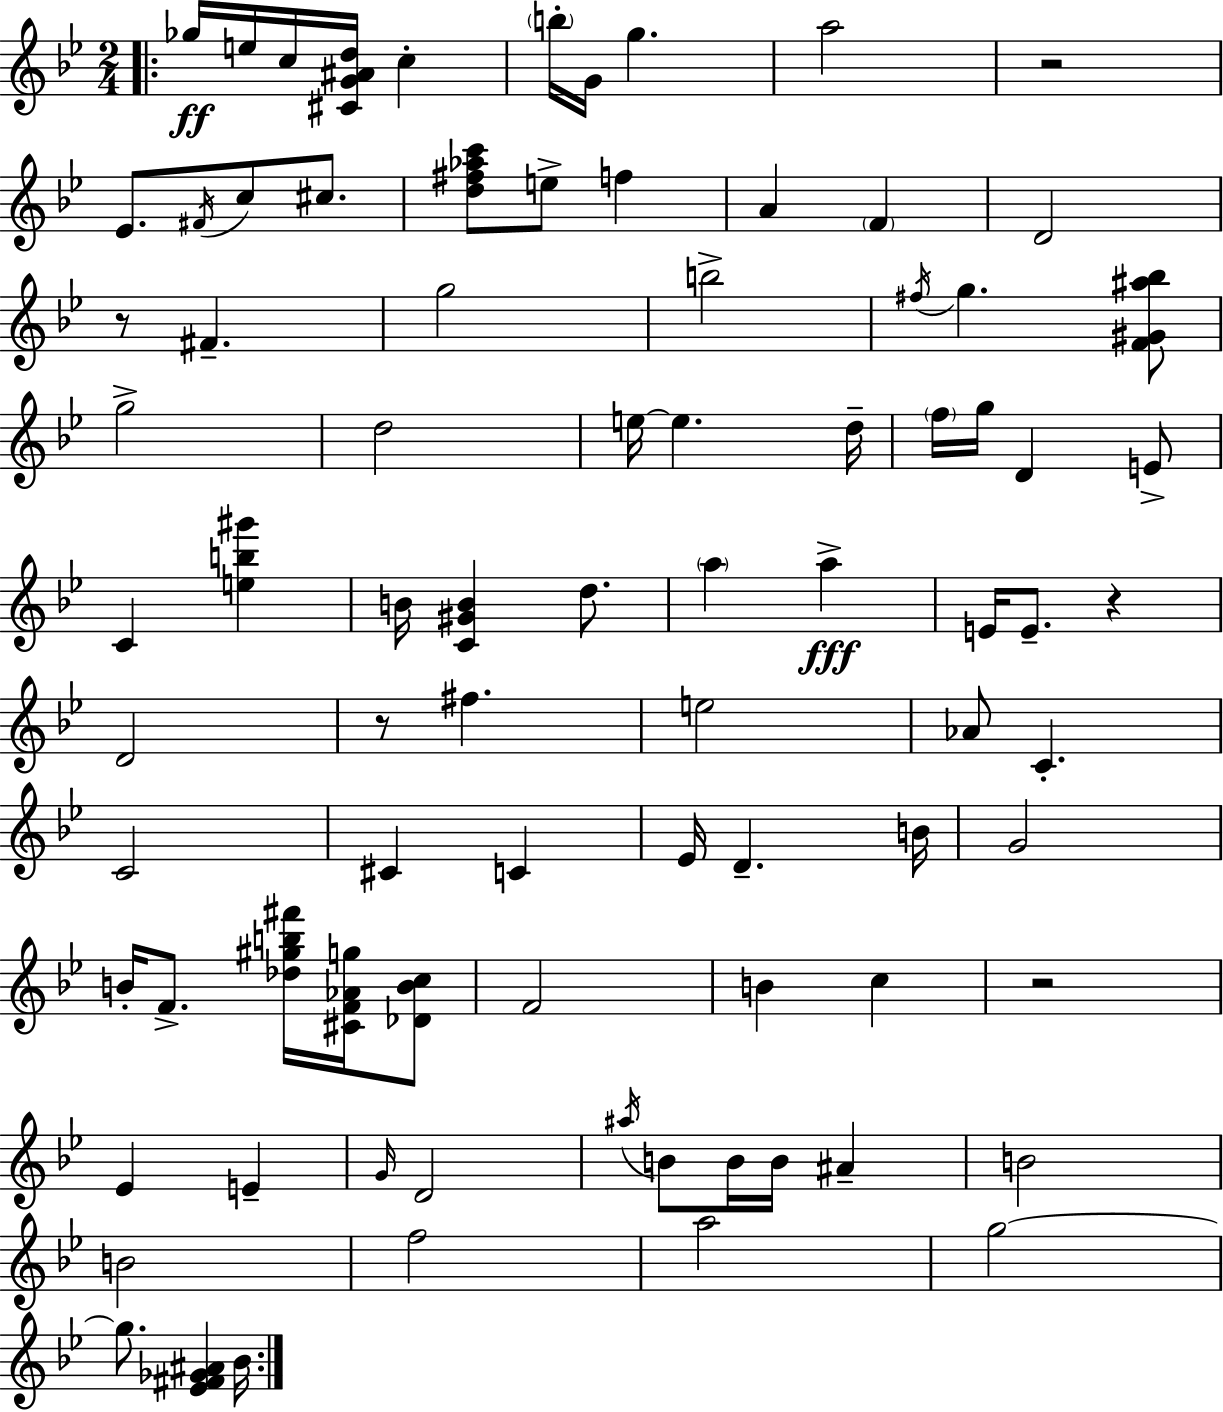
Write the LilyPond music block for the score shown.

{
  \clef treble
  \numericTimeSignature
  \time 2/4
  \key bes \major
  \repeat volta 2 { \bar ".|:" ges''16\ff e''16 c''16 <cis' g' ais' d''>16 c''4-. | \parenthesize b''16-. g'16 g''4. | a''2 | r2 | \break ees'8. \acciaccatura { fis'16 } c''8 cis''8. | <d'' fis'' aes'' c'''>8 e''8-> f''4 | a'4 \parenthesize f'4 | d'2 | \break r8 fis'4.-- | g''2 | b''2-> | \acciaccatura { fis''16 } g''4. <f' gis' ais'' bes''>8 | \break g''2-> | d''2 | e''16~ e''4. d''16-- | \parenthesize f''16 g''16 d'4 e'8-> | \break c'4 <e'' b'' gis'''>4 | b'16 <c' gis' b'>4 d''8. | \parenthesize a''4 a''4->\fff | e'16 e'8.-- r4 | \break d'2 | r8 fis''4. | e''2 | aes'8 c'4.-. | \break c'2 | cis'4 c'4 | ees'16 d'4.-- b'16 | g'2 | \break b'16-. f'8.-> <des'' gis'' b'' fis'''>16 <cis' f' aes' g''>16 <des' b' c''>8 | f'2 | b'4 c''4 | r2 | \break ees'4 e'4-- | \grace { g'16 } d'2 | \acciaccatura { ais''16 } b'8 b'16 b'16 ais'4-- | b'2 | \break b'2 | f''2 | a''2 | g''2~ | \break g''8. <ees' fis' ges' ais'>4 bes'16 | }
}